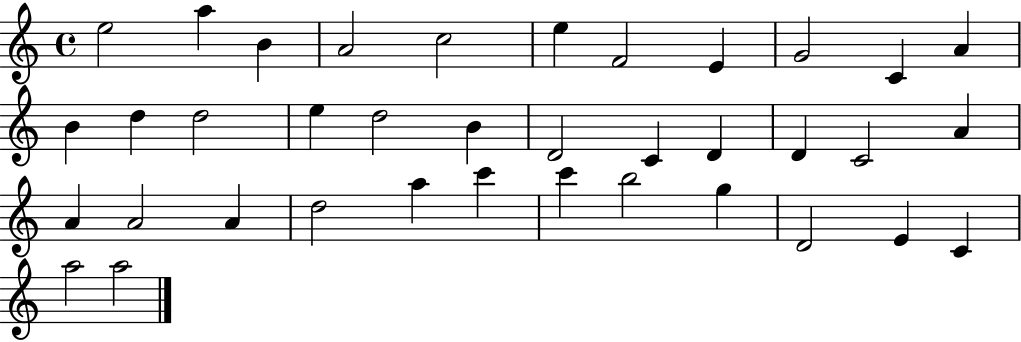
X:1
T:
M:C
L:1/8
K:C
e4 a2 B2 | A4 c4 | e2 F4 E2 | G4 C2 A2 |
B2 d2 d4 | e2 d4 B2 | D4 C2 D2 | D2 C4 A2 |
A2 A4 A2 | d4 a2 c'2 | c'2 b4 g2 | D4 E2 C2 |
a4 a4 |]